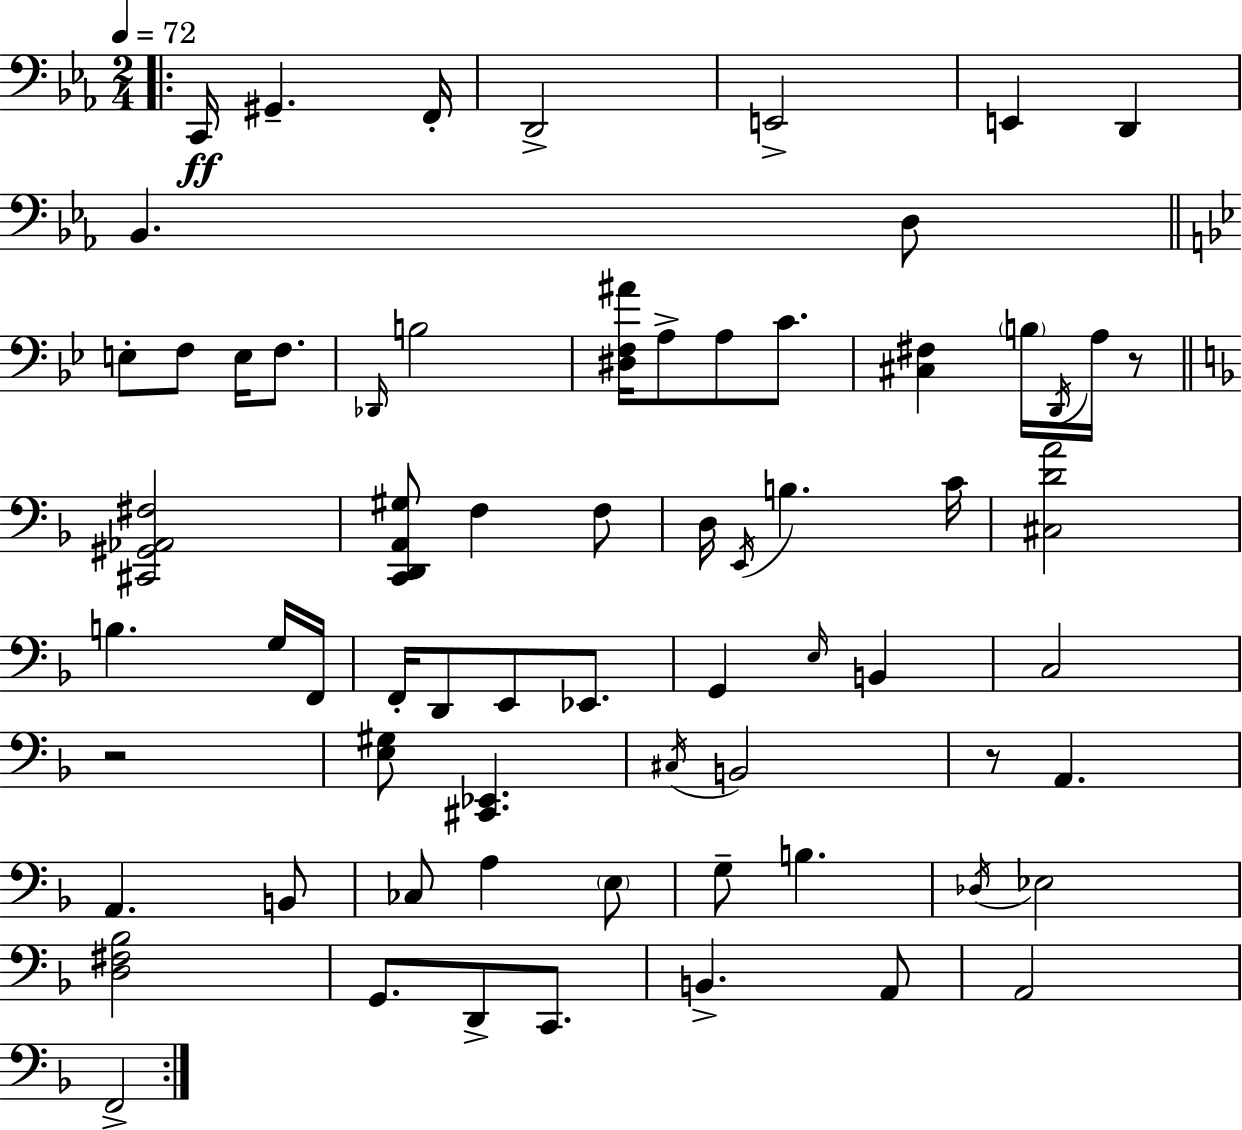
{
  \clef bass
  \numericTimeSignature
  \time 2/4
  \key ees \major
  \tempo 4 = 72
  \repeat volta 2 { \bar ".|:" c,16\ff gis,4.-- f,16-. | d,2-> | e,2-> | e,4 d,4 | \break bes,4. d8 | \bar "||" \break \key g \minor e8-. f8 e16 f8. | \grace { des,16 } b2 | <dis f ais'>16 a8-> a8 c'8. | <cis fis>4 \parenthesize b16 \acciaccatura { d,16 } a16 r8 | \break \bar "||" \break \key f \major <cis, gis, aes, fis>2 | <c, d, a, gis>8 f4 f8 | d16 \acciaccatura { e,16 } b4. c'16 | <cis d' a'>2 | \break b4. g16 f,16 | f,16-. d,8 e,8 ees,8. | g,4 \grace { e16 } b,4 | c2 | \break r2 | <e gis>8 <cis, ees,>4. | \acciaccatura { cis16 } b,2 | r8 a,4. | \break a,4. b,8 | ces8 a4 \parenthesize e8 | g8-- b4. | \acciaccatura { des16 } ees2 | \break <d fis bes>2 | g,8. d,8-> c,8. | b,4.-> a,8 | a,2 | \break f,2-> | }
}